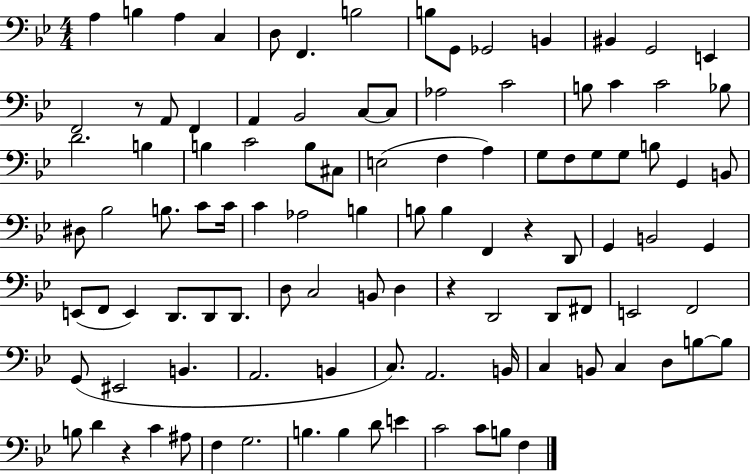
{
  \clef bass
  \numericTimeSignature
  \time 4/4
  \key bes \major
  a4 b4 a4 c4 | d8 f,4. b2 | b8 g,8 ges,2 b,4 | bis,4 g,2 e,4 | \break f,2 r8 a,8 f,4 | a,4 bes,2 c8~ c8 | aes2 c'2 | b8 c'4 c'2 bes8 | \break d'2. b4 | b4 c'2 b8 cis8 | e2( f4 a4) | g8 f8 g8 g8 b8 g,4 b,8 | \break dis8 bes2 b8. c'8 c'16 | c'4 aes2 b4 | b8 b4 f,4 r4 d,8 | g,4 b,2 g,4 | \break e,8( f,8 e,4) d,8. d,8 d,8. | d8 c2 b,8 d4 | r4 d,2 d,8 fis,8 | e,2 f,2 | \break g,8( eis,2 b,4. | a,2. b,4 | c8.) a,2. b,16 | c4 b,8 c4 d8 b8~ b8 | \break b8 d'4 r4 c'4 ais8 | f4 g2. | b4. b4 d'8 e'4 | c'2 c'8 b8 f4 | \break \bar "|."
}